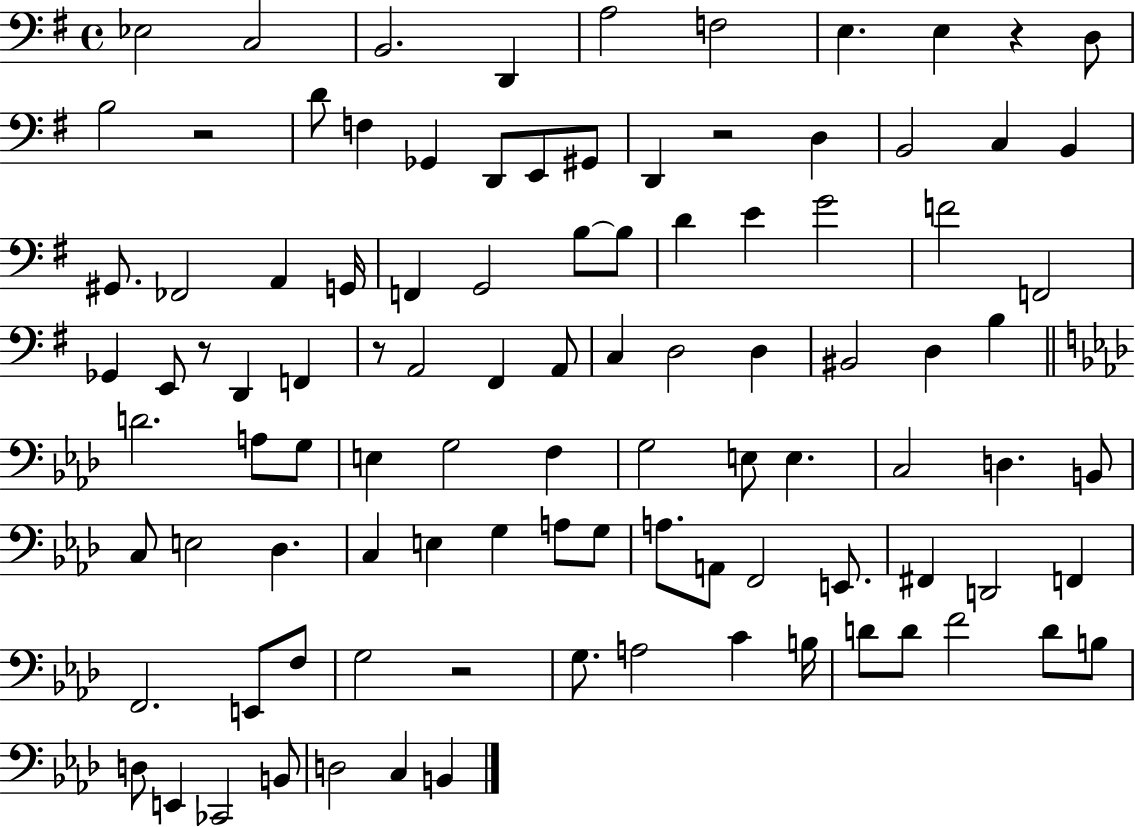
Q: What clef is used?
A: bass